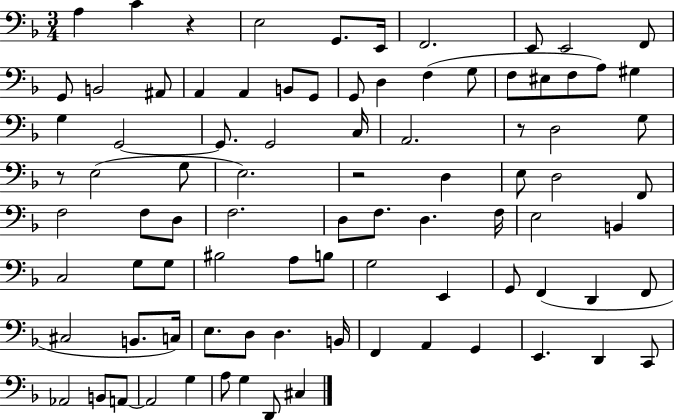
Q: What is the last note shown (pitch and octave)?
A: C#3